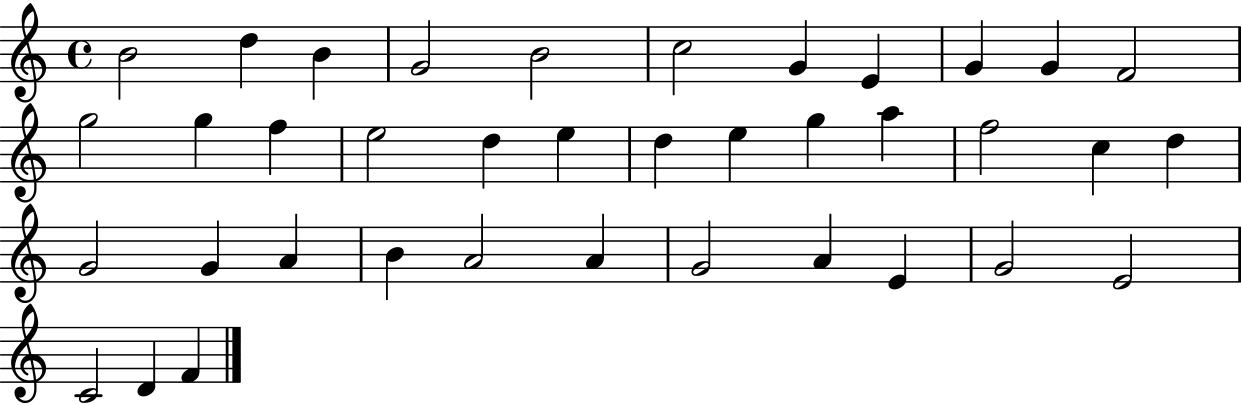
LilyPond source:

{
  \clef treble
  \time 4/4
  \defaultTimeSignature
  \key c \major
  b'2 d''4 b'4 | g'2 b'2 | c''2 g'4 e'4 | g'4 g'4 f'2 | \break g''2 g''4 f''4 | e''2 d''4 e''4 | d''4 e''4 g''4 a''4 | f''2 c''4 d''4 | \break g'2 g'4 a'4 | b'4 a'2 a'4 | g'2 a'4 e'4 | g'2 e'2 | \break c'2 d'4 f'4 | \bar "|."
}